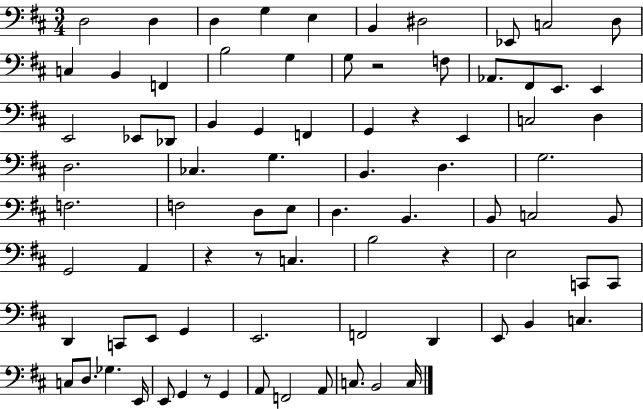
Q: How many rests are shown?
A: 6